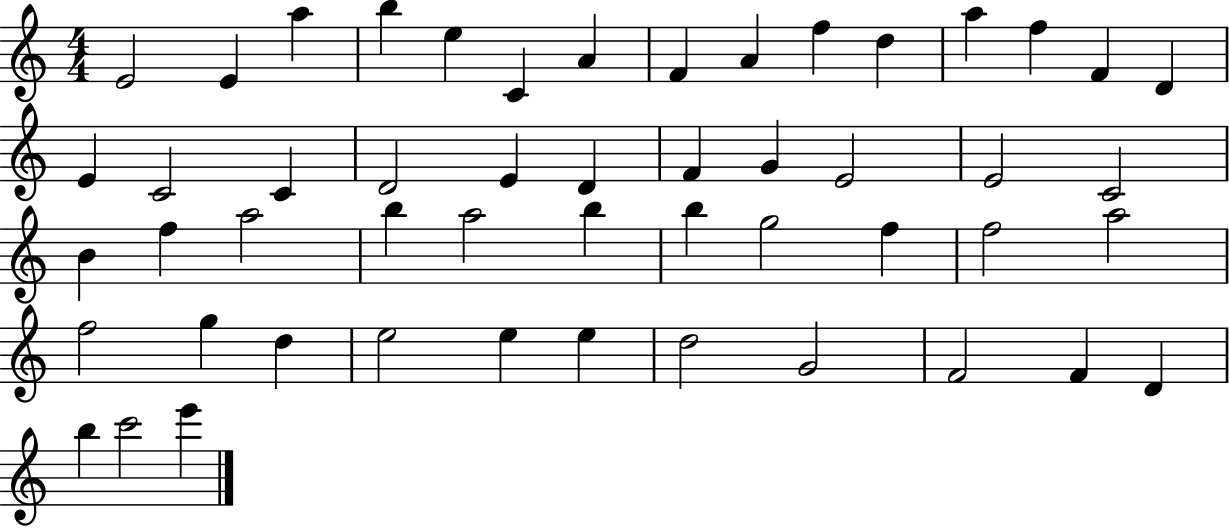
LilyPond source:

{
  \clef treble
  \numericTimeSignature
  \time 4/4
  \key c \major
  e'2 e'4 a''4 | b''4 e''4 c'4 a'4 | f'4 a'4 f''4 d''4 | a''4 f''4 f'4 d'4 | \break e'4 c'2 c'4 | d'2 e'4 d'4 | f'4 g'4 e'2 | e'2 c'2 | \break b'4 f''4 a''2 | b''4 a''2 b''4 | b''4 g''2 f''4 | f''2 a''2 | \break f''2 g''4 d''4 | e''2 e''4 e''4 | d''2 g'2 | f'2 f'4 d'4 | \break b''4 c'''2 e'''4 | \bar "|."
}